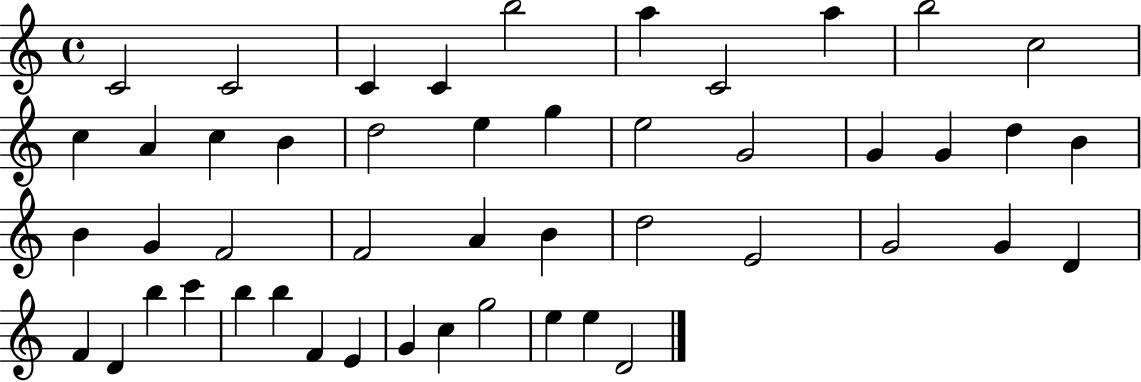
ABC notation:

X:1
T:
M:C
L:1/8
K:C
C4 C4 | C2 C2 b4 | a2 C4 a2 | b4 c4 |
c2 A2 c2 B2 | d4 e2 g2 | e4 G4 | G2 G2 d2 B2 |
B2 G2 F4 | F4 A2 B2 | d4 E4 | G4 G2 D2 |
F2 D2 b2 c'2 | b2 b2 F2 E2 | G2 c2 g4 | e2 e2 D4 |]